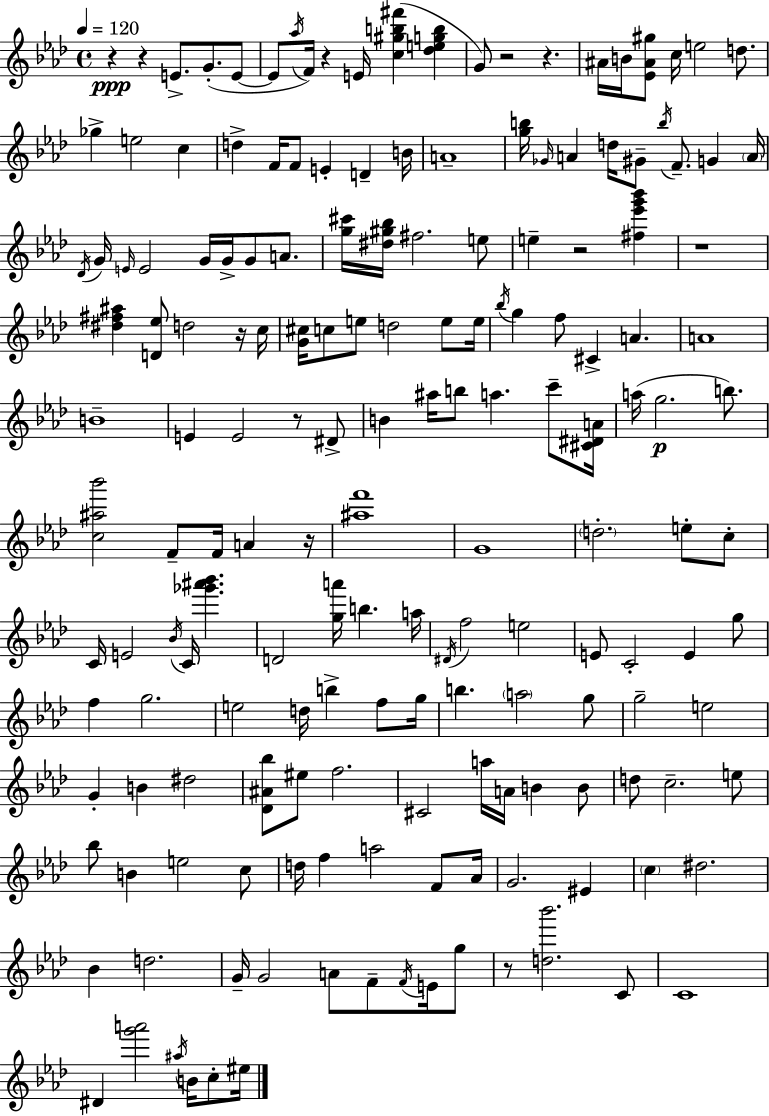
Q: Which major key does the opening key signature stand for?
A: Ab major